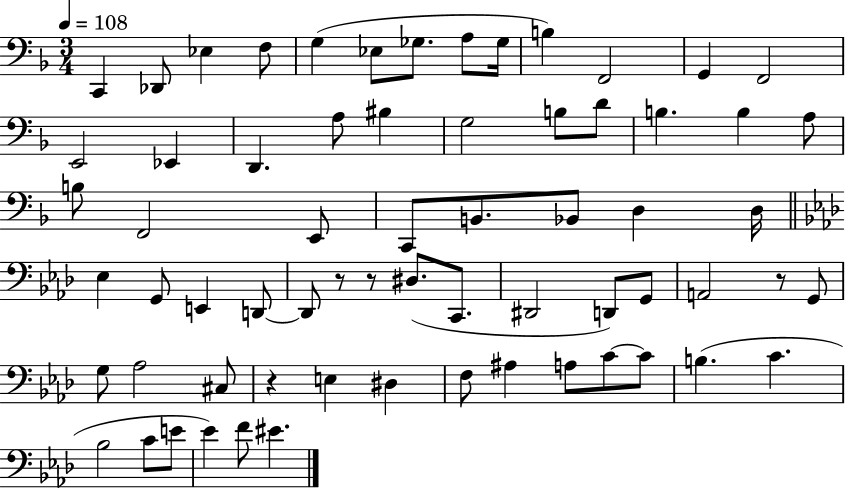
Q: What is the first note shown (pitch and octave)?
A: C2